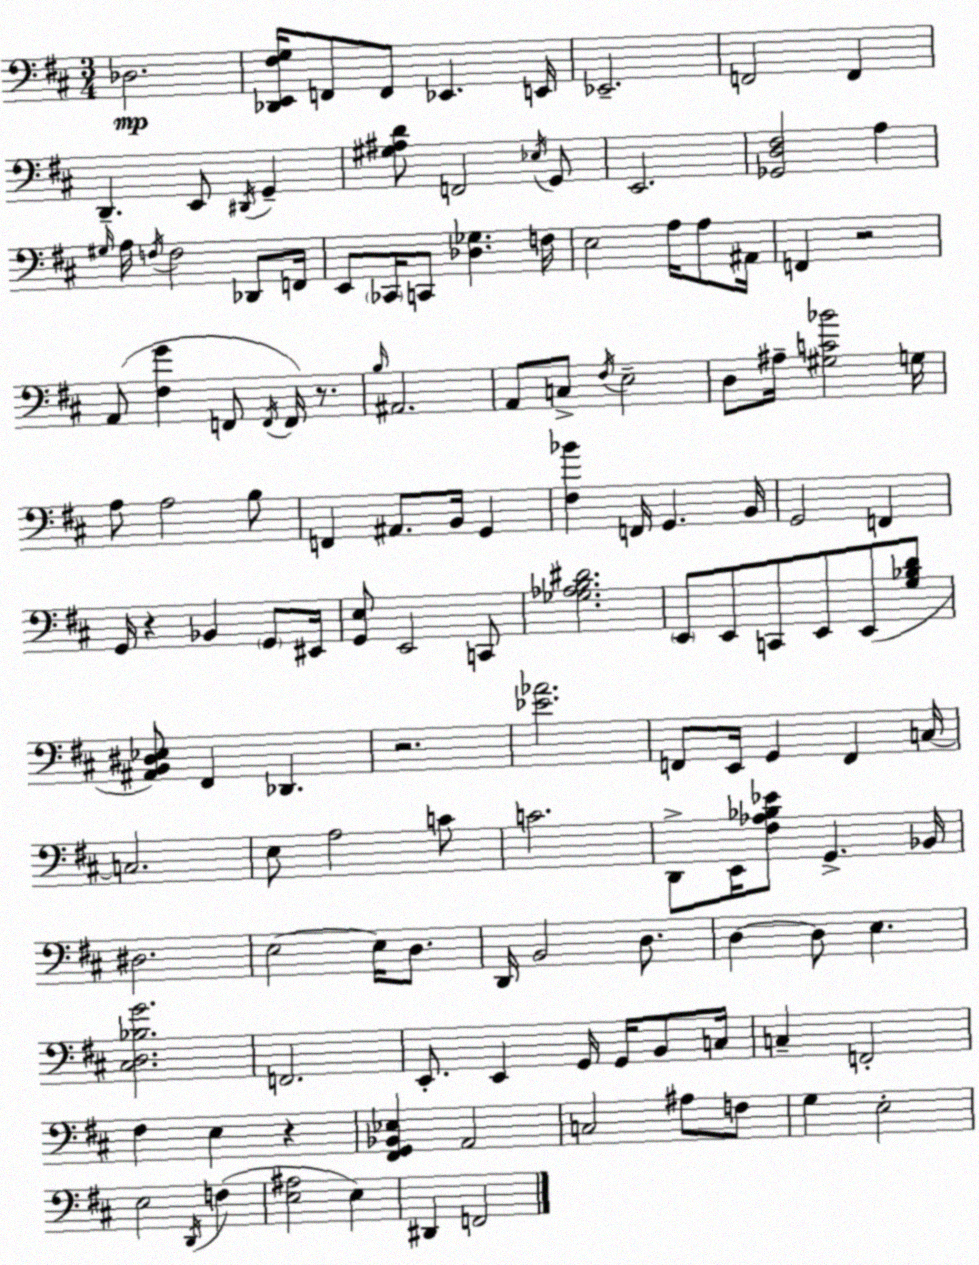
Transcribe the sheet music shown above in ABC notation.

X:1
T:
M:3/4
L:1/8
K:D clef=bass
!mp!_D,6 | [_D,,E,,F,G,]/2 =F,, =F,, _E,,3 =E,,/2 | !tenuto!_E,,6 | =F,,4 =F,,2 |
!tenuto!D,,3 E,, {/^D,,/2} !tenuto!G,,2 | [^G,^A,D] =F,,4 {/_E,/2} =G,, | E,,6 | [_G,,D,F,]4 A,2 |
{^G,/2} A,/2 {/=F,/2} =F,4 _D,, =F,,/2 | E,, _C,,/2 =C,, [_D,_G,]3 =F,/2 | E,4 A,/2 A, ^A,,/2 | =F,,2 z4 |
(A,, [F,G]2 =F,, {/=F,,/2} =F,,/2) z3/2 | {B,/2} ^A,,6 | A,, !accent!=C, {/F,/2} !tenuto!E,4 | D, !tenuto!^A,/2 [^G,=C_B]4 =G,/2 |
A, A,4 B, | =F,,2 ^A,,3/2 B,,/2 G,,2 | [F,_B]2 =F,,/2 G,,3 =B,,/2 | G,,4 =F,,2 |
G,,/2 z2 _B,,2 G,, ^E,,/2 | [G,,E,] E,,4 =C,, | [_G,_A,B,^D]6 | E,, E,, =C,, E,, (E,, [G,_B,D] |
[^A,,B,,^D,_E,]) F,,2 _D,,3 | z6 | [_E_A]6 | =F,, E,,/2 G,,2 =F,,2 =C,/2- |
=C,6 | E, A,4 =C | =C6 | !accent!D,, E,,/2 [F,_A,_B,_E] !accent!G,,3 _B,,/2 |
^D,6 | E,4- E,/2 D,3/2 | D,,/2 B,,4 D,3/2 | D,2- D, E,3 |
[C,D,_B,G]6 | =F,,6 | .E,,3/2 E,,2 G,,/2 G,,/2 B,, =C,/2 | !tenuto!=C,2 .=F,,4 |
F,2 E,2 z2 | [F,,G,,_B,,_E,]2 A,,4 | =C,4 ^A, =F, | G,2 .E,4 |
E,4 {/D,,/2} (=F,2 | [E,^A,]4 E,2) | ^D,,2 =F,,4 |]